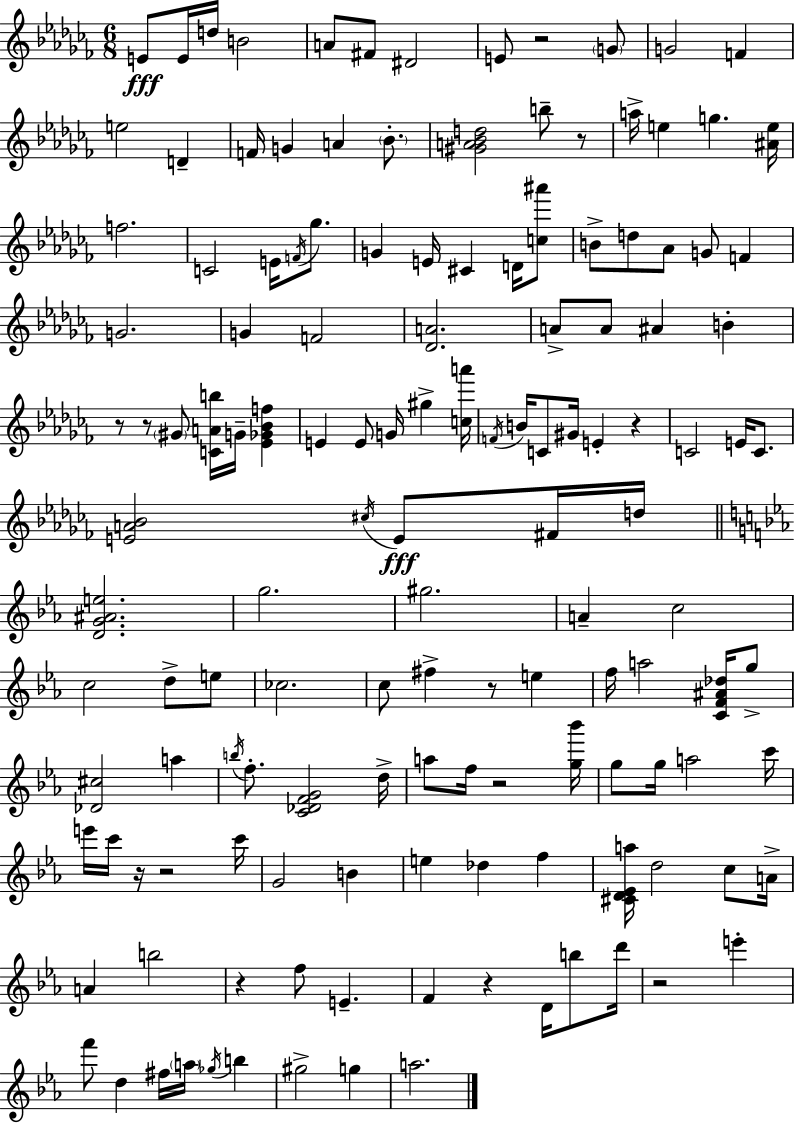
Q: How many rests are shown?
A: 12